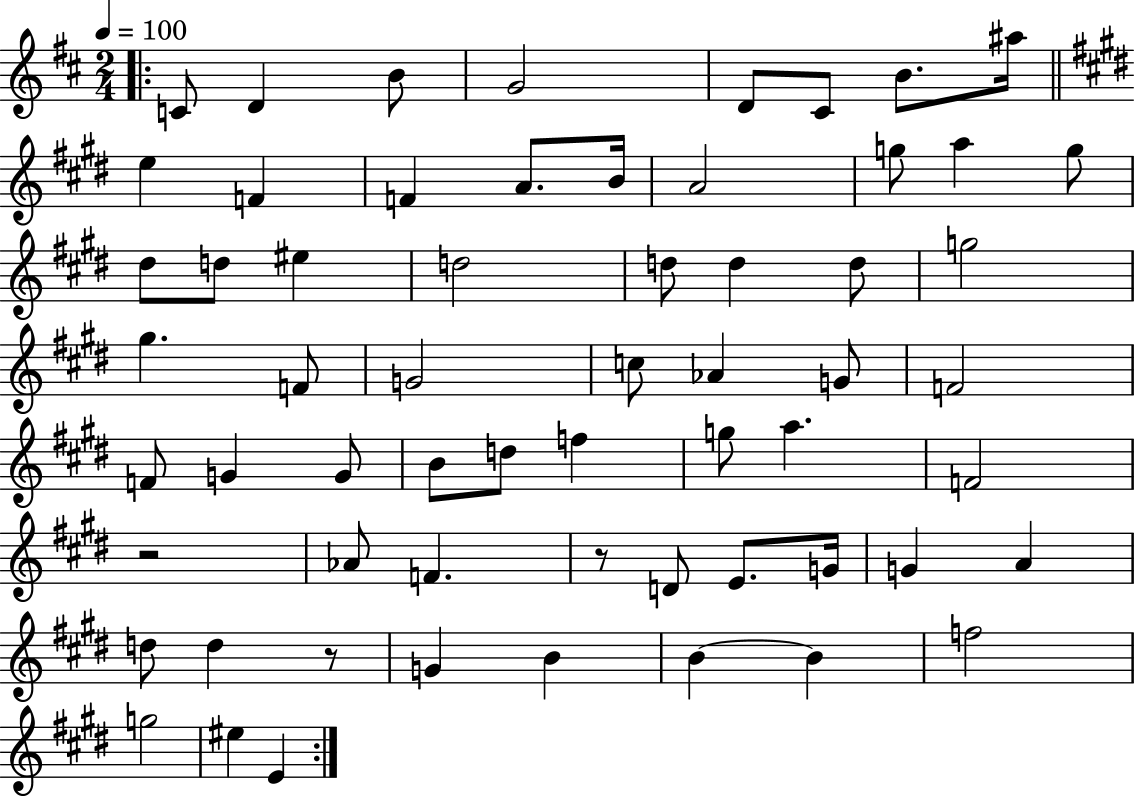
{
  \clef treble
  \numericTimeSignature
  \time 2/4
  \key d \major
  \tempo 4 = 100
  \repeat volta 2 { \bar ".|:" c'8 d'4 b'8 | g'2 | d'8 cis'8 b'8. ais''16 | \bar "||" \break \key e \major e''4 f'4 | f'4 a'8. b'16 | a'2 | g''8 a''4 g''8 | \break dis''8 d''8 eis''4 | d''2 | d''8 d''4 d''8 | g''2 | \break gis''4. f'8 | g'2 | c''8 aes'4 g'8 | f'2 | \break f'8 g'4 g'8 | b'8 d''8 f''4 | g''8 a''4. | f'2 | \break r2 | aes'8 f'4. | r8 d'8 e'8. g'16 | g'4 a'4 | \break d''8 d''4 r8 | g'4 b'4 | b'4~ b'4 | f''2 | \break g''2 | eis''4 e'4 | }
}